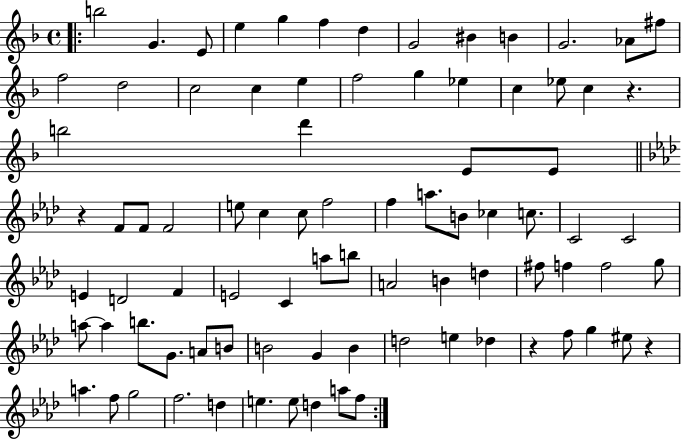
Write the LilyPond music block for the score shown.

{
  \clef treble
  \time 4/4
  \defaultTimeSignature
  \key f \major
  \repeat volta 2 { \bar ".|:" b''2 g'4. e'8 | e''4 g''4 f''4 d''4 | g'2 bis'4 b'4 | g'2. aes'8 fis''8 | \break f''2 d''2 | c''2 c''4 e''4 | f''2 g''4 ees''4 | c''4 ees''8 c''4 r4. | \break b''2 d'''4 e'8 e'8 | \bar "||" \break \key aes \major r4 f'8 f'8 f'2 | e''8 c''4 c''8 f''2 | f''4 a''8. b'8 ces''4 c''8. | c'2 c'2 | \break e'4 d'2 f'4 | e'2 c'4 a''8 b''8 | a'2 b'4 d''4 | fis''8 f''4 f''2 g''8 | \break a''8~ a''4 b''8. g'8. a'8 b'8 | b'2 g'4 b'4 | d''2 e''4 des''4 | r4 f''8 g''4 eis''8 r4 | \break a''4. f''8 g''2 | f''2. d''4 | e''4. e''8 d''4 a''8 f''8 | }
}